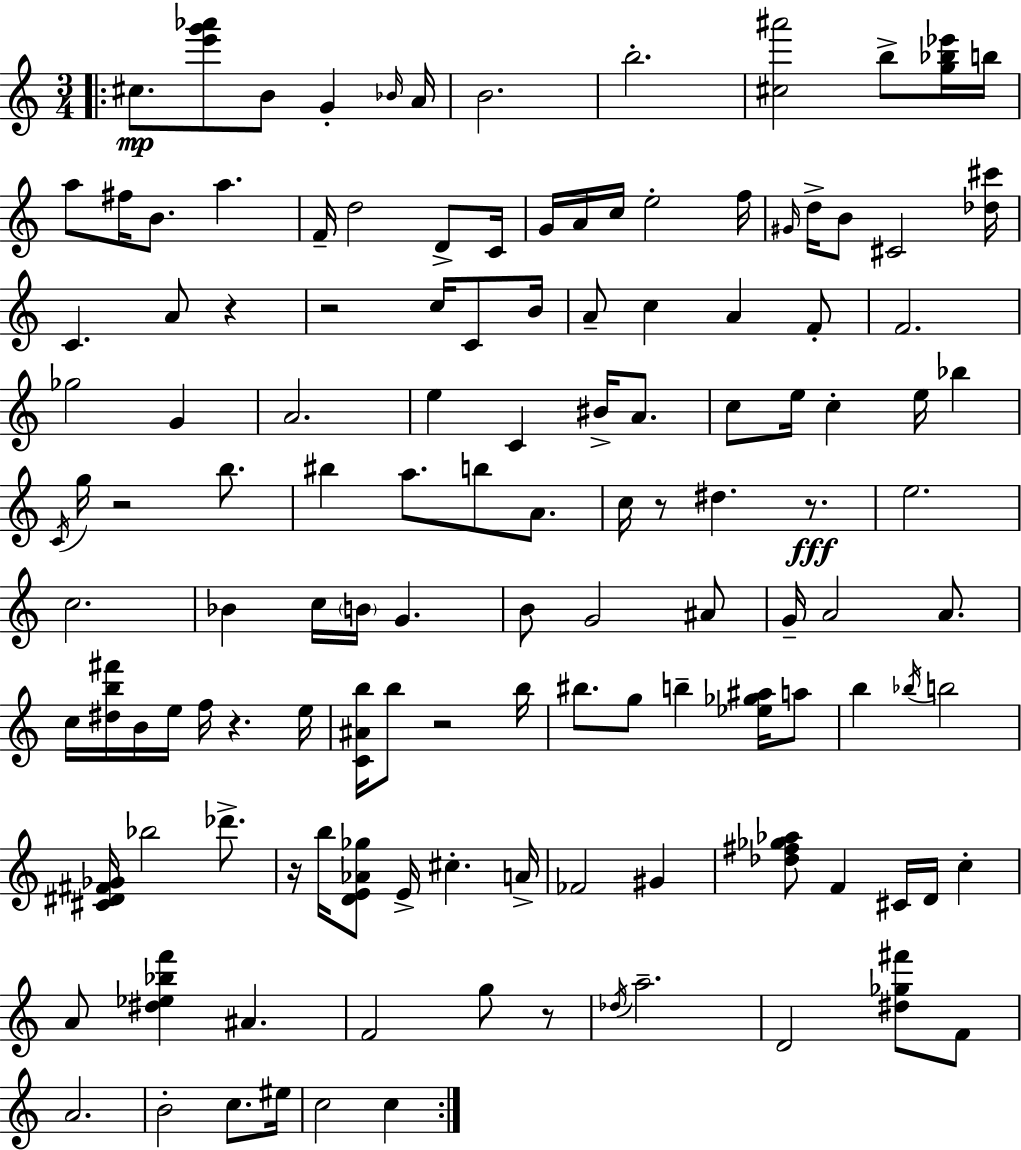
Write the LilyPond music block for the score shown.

{
  \clef treble
  \numericTimeSignature
  \time 3/4
  \key a \minor
  \repeat volta 2 { \bar ".|:" cis''8.\mp <e''' g''' aes'''>8 b'8 g'4-. \grace { bes'16 } a'16 | b'2. | b''2.-. | <cis'' ais'''>2 b''8-> <g'' bes'' ees'''>16 b''16 | \break a''8 fis''16 b'8. a''4. | f'16-- d''2 d'8-> c'16 | g'16 a'16 c''16 e''2-. f''16 | \grace { gis'16 } d''16-> b'8 cis'2 <des'' cis'''>16 | \break c'4. a'8 r4 | r2 c''16 c'8 b'16 | a'8-- c''4 a'4 f'8-. | f'2. | \break ges''2 g'4 | a'2. | e''4 c'4 bis'16-> a'8. | c''8 e''16 c''4-. e''16 bes''4 | \break \acciaccatura { c'16 } g''16 r2 b''8. | bis''4 a''8. b''8 a'8. | c''16 r8 dis''4. r8.\fff | e''2. | \break c''2. | bes'4 c''16 \parenthesize b'16 g'4. | b'8 g'2 ais'8 | g'16-- a'2 a'8. | \break c''16 <dis'' b'' fis'''>16 b'16 e''16 f''16 r4. e''16 | <c' ais' b''>16 b''8 r2 b''16 | bis''8. g''8 b''4-- <ees'' ges'' ais''>16 a''8 | b''4 \acciaccatura { bes''16 } b''2 | \break <cis' dis' fis' ges'>16 bes''2 des'''8.-> | r16 b''16 <d' e' aes' ges''>8 e'16-> cis''4.-. a'16-> | fes'2 gis'4 | <des'' fis'' ges'' aes''>8 f'4 cis'16 d'16 c''4-. | \break a'8 <dis'' ees'' bes'' f'''>4 ais'4. | f'2 g''8 r8 | \acciaccatura { des''16 } a''2.-- | d'2 <dis'' ges'' fis'''>8 f'8 | \break a'2. | b'2-. c''8. eis''16 | c''2 c''4 | }
}